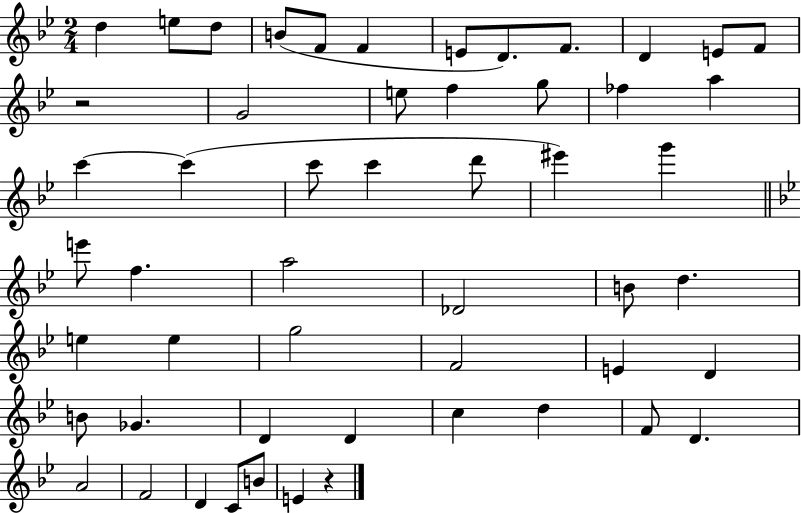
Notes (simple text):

D5/q E5/e D5/e B4/e F4/e F4/q E4/e D4/e. F4/e. D4/q E4/e F4/e R/h G4/h E5/e F5/q G5/e Fb5/q A5/q C6/q C6/q C6/e C6/q D6/e E#6/q G6/q E6/e F5/q. A5/h Db4/h B4/e D5/q. E5/q E5/q G5/h F4/h E4/q D4/q B4/e Gb4/q. D4/q D4/q C5/q D5/q F4/e D4/q. A4/h F4/h D4/q C4/e B4/e E4/q R/q